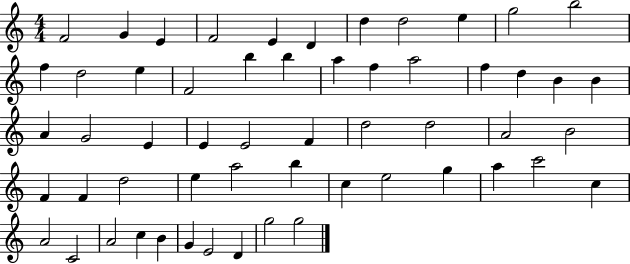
{
  \clef treble
  \numericTimeSignature
  \time 4/4
  \key c \major
  f'2 g'4 e'4 | f'2 e'4 d'4 | d''4 d''2 e''4 | g''2 b''2 | \break f''4 d''2 e''4 | f'2 b''4 b''4 | a''4 f''4 a''2 | f''4 d''4 b'4 b'4 | \break a'4 g'2 e'4 | e'4 e'2 f'4 | d''2 d''2 | a'2 b'2 | \break f'4 f'4 d''2 | e''4 a''2 b''4 | c''4 e''2 g''4 | a''4 c'''2 c''4 | \break a'2 c'2 | a'2 c''4 b'4 | g'4 e'2 d'4 | g''2 g''2 | \break \bar "|."
}